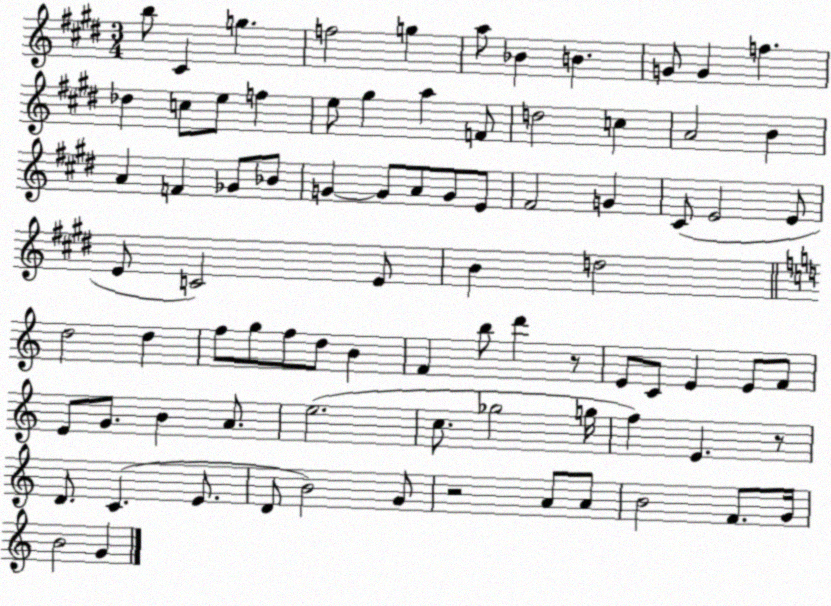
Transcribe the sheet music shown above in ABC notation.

X:1
T:
M:3/4
L:1/8
K:E
b C2 =g3 | =f4 =g2 | a _B2 =B3 | =G =G2 =f3 |
_d2 =c e =f2 | e g2 a2 =F | =d4 =c2 | A4 B2 |
A2 =F2 _G _B | =G2- =G A =G E | F4 =G2 | (C E4 E |
E =C4) E | B2 =d4 ||
K:C
d4 d2 | f g f d B2 | F2 b d'2 z | E C E2 E F |
E G3/2 B2 A3/2 | (e6 | c3/2 _g4 =g/2 | f2) E3 z |
D3/2 (C3 E3/2 | D B4) G | z4 A A | B4 F3/2 G/2 |
B4 G2 |]